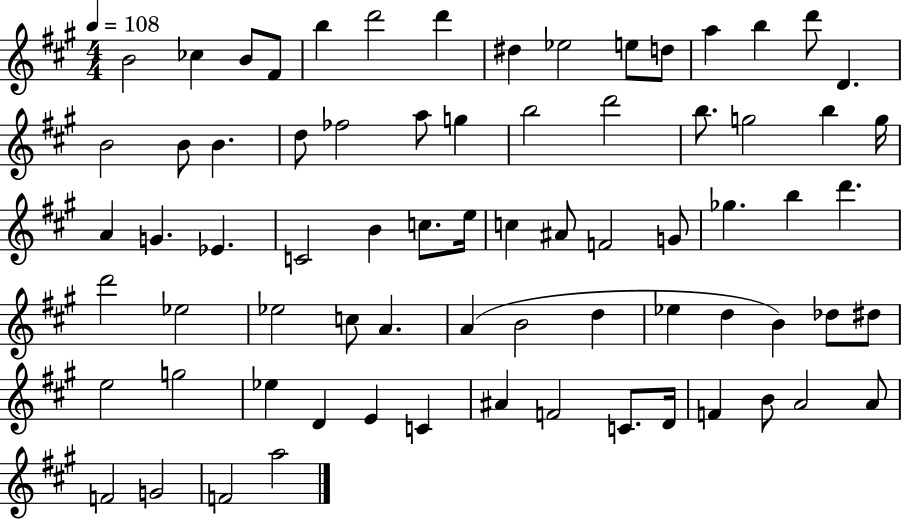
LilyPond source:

{
  \clef treble
  \numericTimeSignature
  \time 4/4
  \key a \major
  \tempo 4 = 108
  b'2 ces''4 b'8 fis'8 | b''4 d'''2 d'''4 | dis''4 ees''2 e''8 d''8 | a''4 b''4 d'''8 d'4. | \break b'2 b'8 b'4. | d''8 fes''2 a''8 g''4 | b''2 d'''2 | b''8. g''2 b''4 g''16 | \break a'4 g'4. ees'4. | c'2 b'4 c''8. e''16 | c''4 ais'8 f'2 g'8 | ges''4. b''4 d'''4. | \break d'''2 ees''2 | ees''2 c''8 a'4. | a'4( b'2 d''4 | ees''4 d''4 b'4) des''8 dis''8 | \break e''2 g''2 | ees''4 d'4 e'4 c'4 | ais'4 f'2 c'8. d'16 | f'4 b'8 a'2 a'8 | \break f'2 g'2 | f'2 a''2 | \bar "|."
}